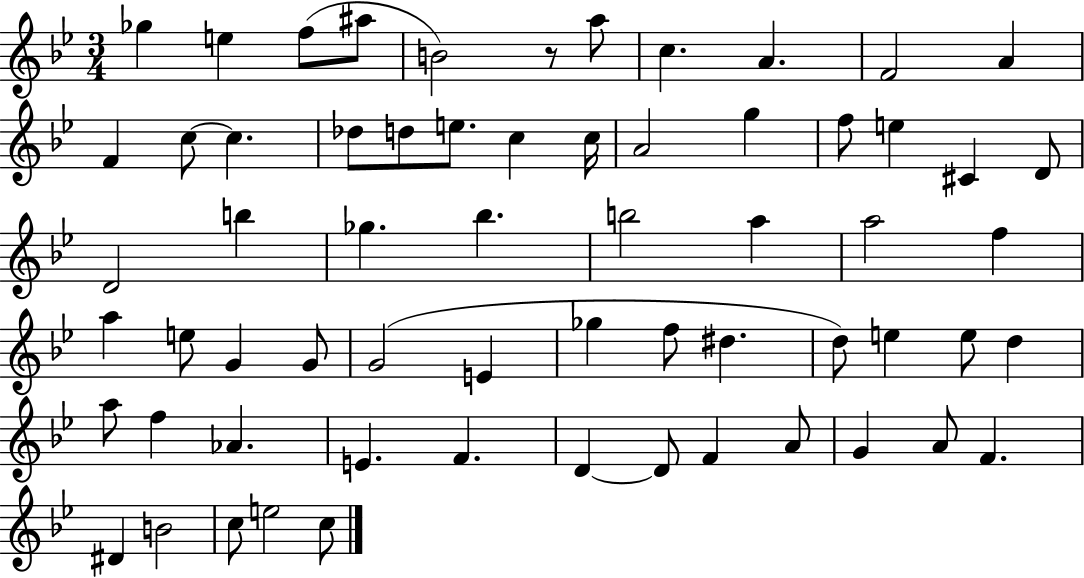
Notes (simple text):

Gb5/q E5/q F5/e A#5/e B4/h R/e A5/e C5/q. A4/q. F4/h A4/q F4/q C5/e C5/q. Db5/e D5/e E5/e. C5/q C5/s A4/h G5/q F5/e E5/q C#4/q D4/e D4/h B5/q Gb5/q. Bb5/q. B5/h A5/q A5/h F5/q A5/q E5/e G4/q G4/e G4/h E4/q Gb5/q F5/e D#5/q. D5/e E5/q E5/e D5/q A5/e F5/q Ab4/q. E4/q. F4/q. D4/q D4/e F4/q A4/e G4/q A4/e F4/q. D#4/q B4/h C5/e E5/h C5/e